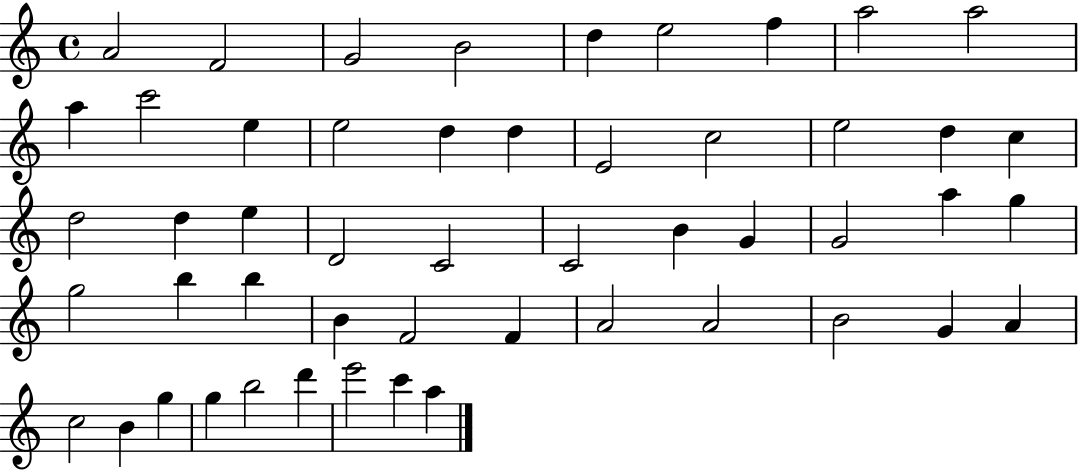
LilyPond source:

{
  \clef treble
  \time 4/4
  \defaultTimeSignature
  \key c \major
  a'2 f'2 | g'2 b'2 | d''4 e''2 f''4 | a''2 a''2 | \break a''4 c'''2 e''4 | e''2 d''4 d''4 | e'2 c''2 | e''2 d''4 c''4 | \break d''2 d''4 e''4 | d'2 c'2 | c'2 b'4 g'4 | g'2 a''4 g''4 | \break g''2 b''4 b''4 | b'4 f'2 f'4 | a'2 a'2 | b'2 g'4 a'4 | \break c''2 b'4 g''4 | g''4 b''2 d'''4 | e'''2 c'''4 a''4 | \bar "|."
}